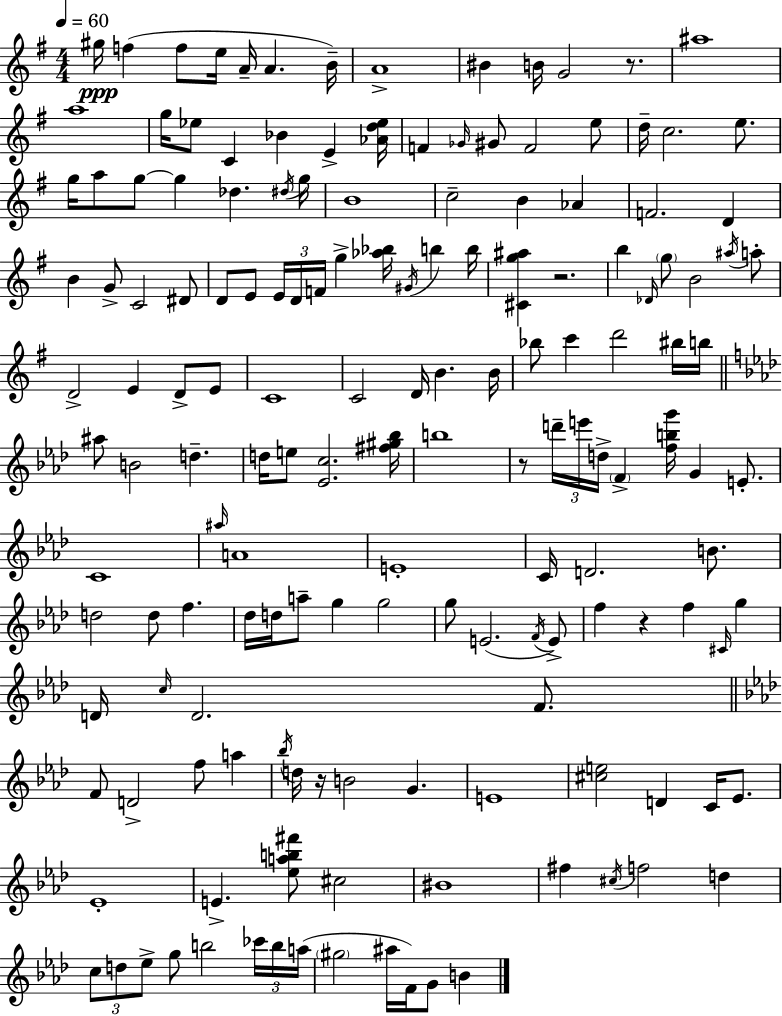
G#5/s F5/q F5/e E5/s A4/s A4/q. B4/s A4/w B#4/q B4/s G4/h R/e. A#5/w A5/w G5/s Eb5/e C4/q Bb4/q E4/q [Ab4,D5,Eb5]/s F4/q {Gb4/s} G#4/e F4/h E5/e D5/s C5/h. E5/e. G5/s A5/e G5/e G5/q Db5/q. {D#5/s} G5/s B4/w C5/h B4/q Ab4/q F4/h. D4/q B4/q G4/e C4/h D#4/e D4/e E4/e 3(E4/s D4/s F4/s) G5/q [Ab5,Bb5]/s {G#4/s} B5/q B5/s [C#4,G5,A#5]/q R/h. B5/q {Db4/s} G5/e B4/h {A#5/s} A5/e D4/h E4/q D4/e E4/e C4/w C4/h D4/s B4/q. B4/s Bb5/e C6/q D6/h B#5/s B5/s A#5/e B4/h D5/q. D5/s E5/e [Eb4,C5]/h. [F#5,G#5,Bb5]/s B5/w R/e 3(D6/s E6/s D5/s) F4/q [F5,B5,G6]/s G4/q E4/e. C4/w {A#5/s} A4/w E4/w C4/s D4/h. B4/e. D5/h D5/e F5/q. Db5/s D5/s A5/e G5/q G5/h G5/e E4/h. {F4/s} E4/e F5/q R/q F5/q {C#4/s} G5/q D4/s {C5/s} D4/h. F4/e. F4/e D4/h F5/e A5/q {Bb5/s} D5/s R/s B4/h G4/q. E4/w [C#5,E5]/h D4/q C4/s Eb4/e. Eb4/w E4/q. [Eb5,A5,B5,F#6]/e C#5/h B#4/w F#5/q {C#5/s} F5/h D5/q 3(C5/e D5/e Eb5/e) G5/e B5/h 3(Cb6/s B5/s A5/s) G#5/h A#5/s F4/s G4/e B4/q